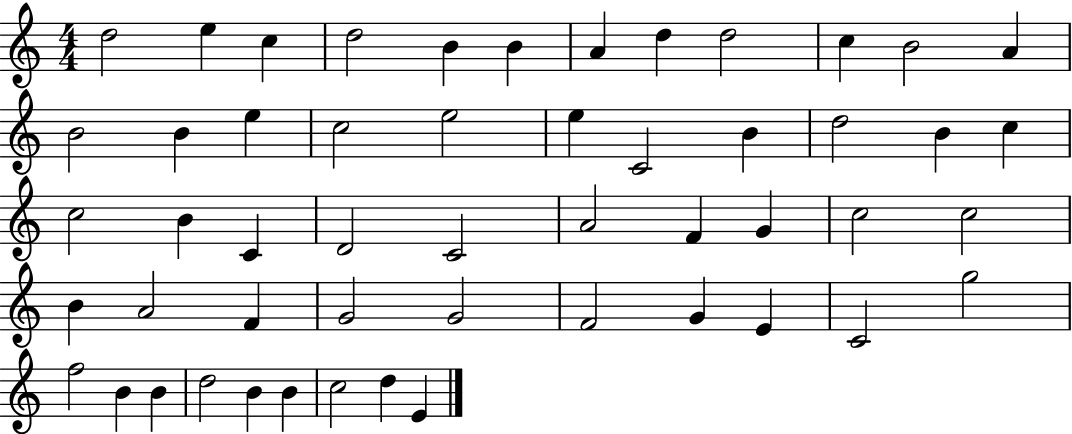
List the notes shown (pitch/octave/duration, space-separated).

D5/h E5/q C5/q D5/h B4/q B4/q A4/q D5/q D5/h C5/q B4/h A4/q B4/h B4/q E5/q C5/h E5/h E5/q C4/h B4/q D5/h B4/q C5/q C5/h B4/q C4/q D4/h C4/h A4/h F4/q G4/q C5/h C5/h B4/q A4/h F4/q G4/h G4/h F4/h G4/q E4/q C4/h G5/h F5/h B4/q B4/q D5/h B4/q B4/q C5/h D5/q E4/q